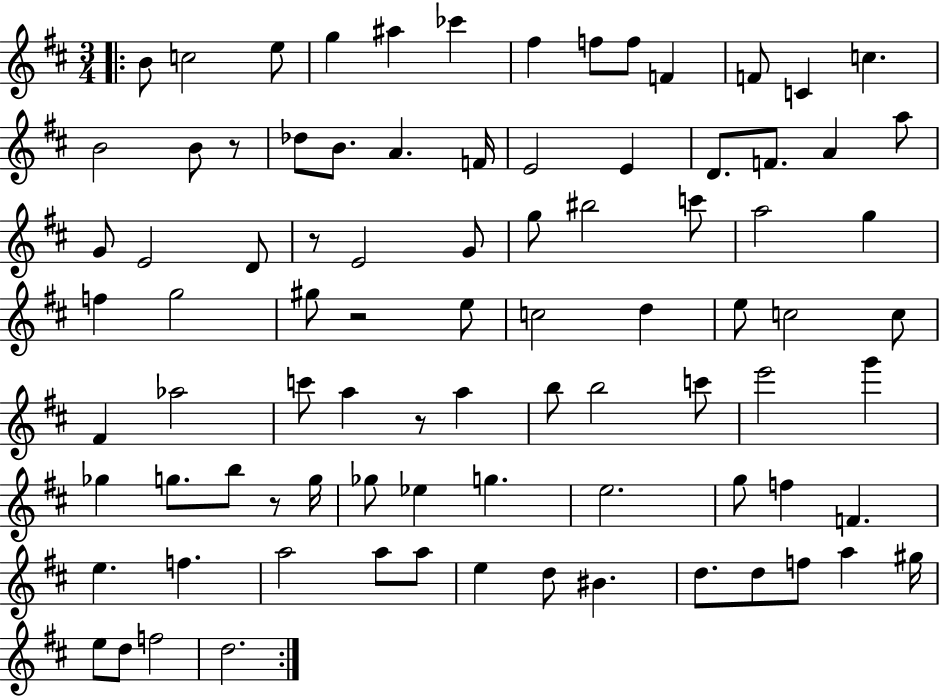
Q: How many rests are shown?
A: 5